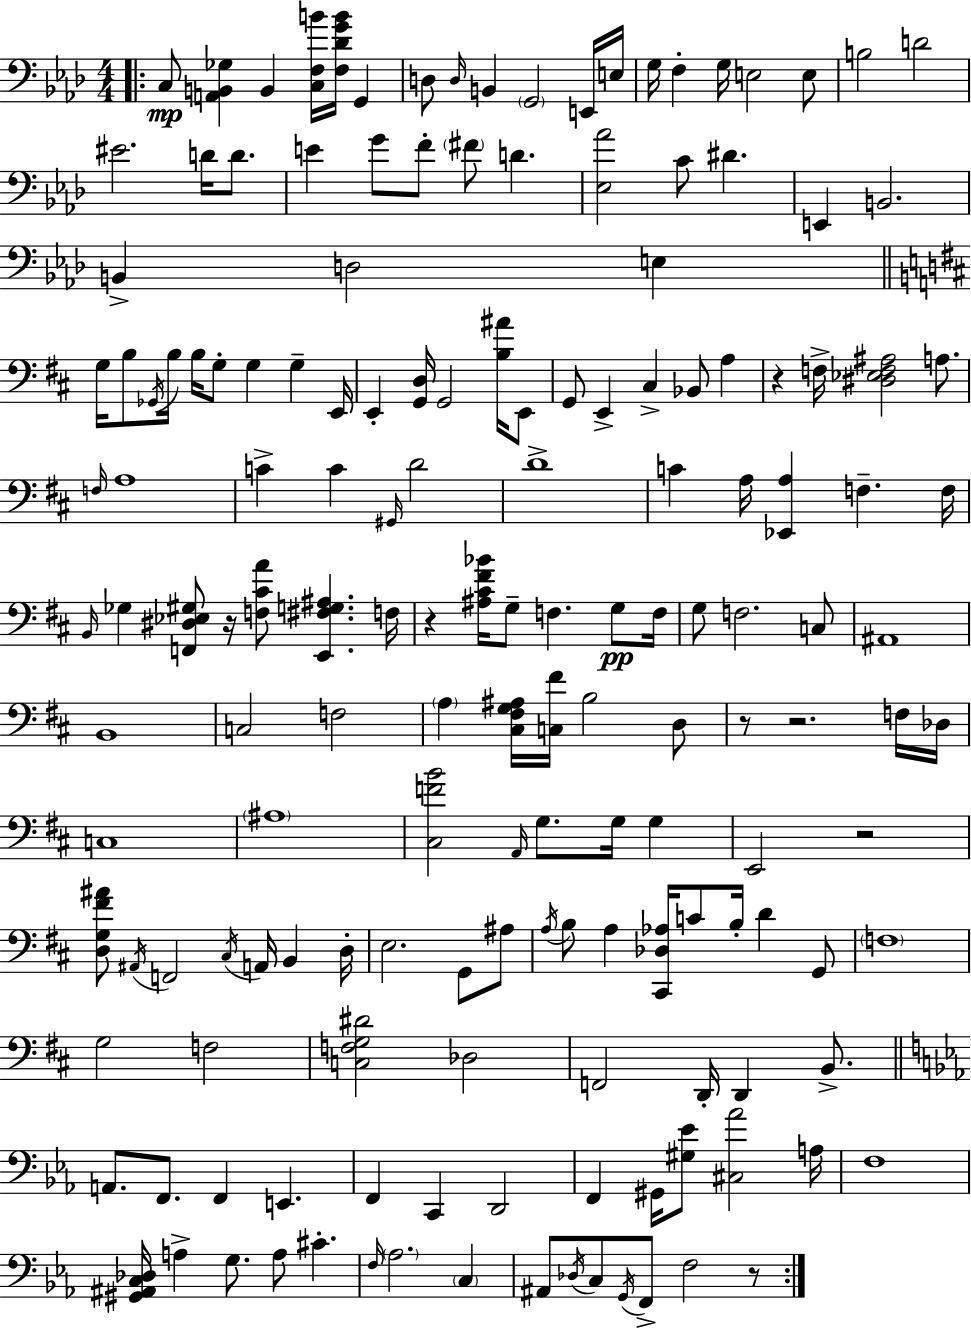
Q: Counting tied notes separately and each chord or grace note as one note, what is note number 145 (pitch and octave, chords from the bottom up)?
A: G3